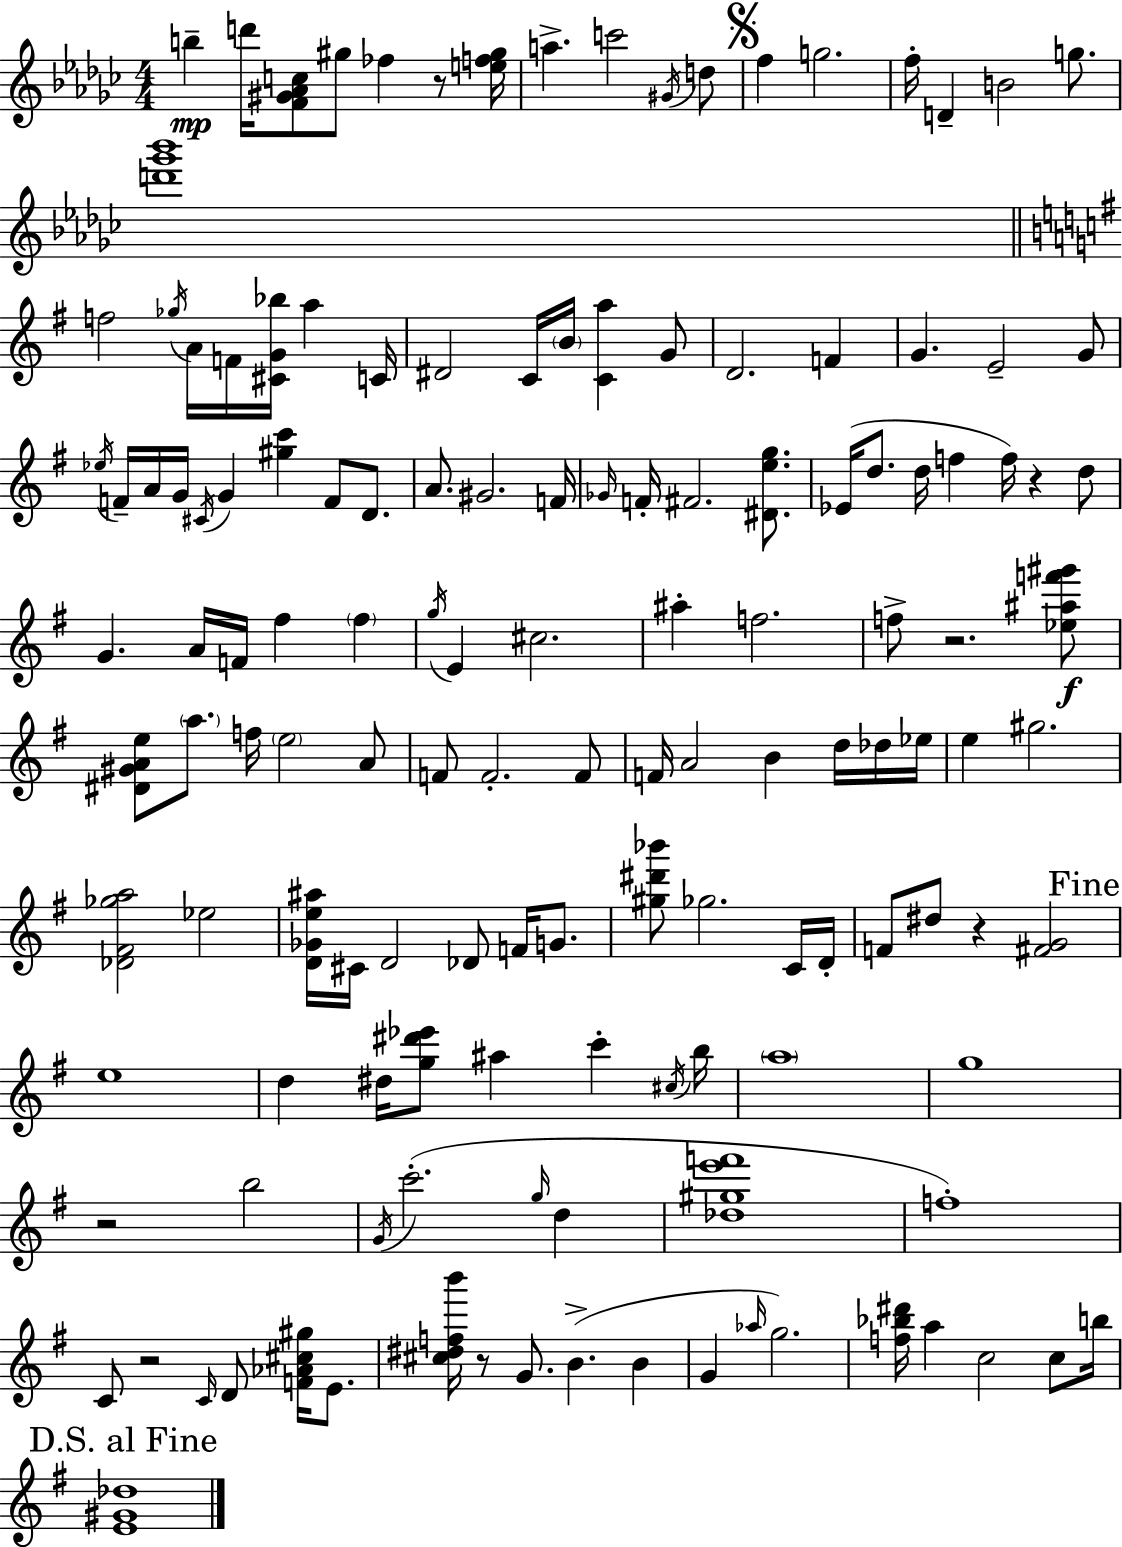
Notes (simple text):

B5/q D6/s [F4,G#4,Ab4,C5]/e G#5/e Fb5/q R/e [E5,F5,G#5]/s A5/q. C6/h {G#4/s} D5/e F5/q G5/h. F5/s D4/q B4/h G5/e. [D6,Gb6,Bb6]/w F5/h {Gb5/s} A4/s F4/s [C#4,G4,Bb5]/s A5/q C4/s D#4/h C4/s B4/s [C4,A5]/q G4/e D4/h. F4/q G4/q. E4/h G4/e {Eb5/s} F4/s A4/s G4/s {C#4/s} G4/q [G#5,C6]/q F4/e D4/e. A4/e. G#4/h. F4/s {Gb4/s} F4/s F#4/h. [D#4,E5,G5]/e. Eb4/s D5/e. D5/s F5/q F5/s R/q D5/e G4/q. A4/s F4/s F#5/q F#5/q {G5/s} E4/q C#5/h. A#5/q F5/h. F5/e R/h. [Eb5,A#5,F6,G#6]/e [D#4,G#4,A4,E5]/e A5/e. F5/s E5/h A4/e F4/e F4/h. F4/e F4/s A4/h B4/q D5/s Db5/s Eb5/s E5/q G#5/h. [Db4,F#4,Gb5,A5]/h Eb5/h [D4,Gb4,E5,A#5]/s C#4/s D4/h Db4/e F4/s G4/e. [G#5,D#6,Bb6]/e Gb5/h. C4/s D4/s F4/e D#5/e R/q [F#4,G4]/h E5/w D5/q D#5/s [G5,D#6,Eb6]/e A#5/q C6/q {C#5/s} B5/s A5/w G5/w R/h B5/h {G4/s} C6/h. {G5/s} D5/q [Db5,G#5,E6,F6]/w F5/w C4/e R/h {C4/s} D4/e [F4,Ab4,C#5,G#5]/s E4/e. [C#5,D#5,F5,B6]/s R/e G4/e. B4/q. B4/q G4/q {Ab5/s} G5/h. [F5,Bb5,D#6]/s A5/q C5/h C5/e B5/s [E4,G#4,Db5]/w